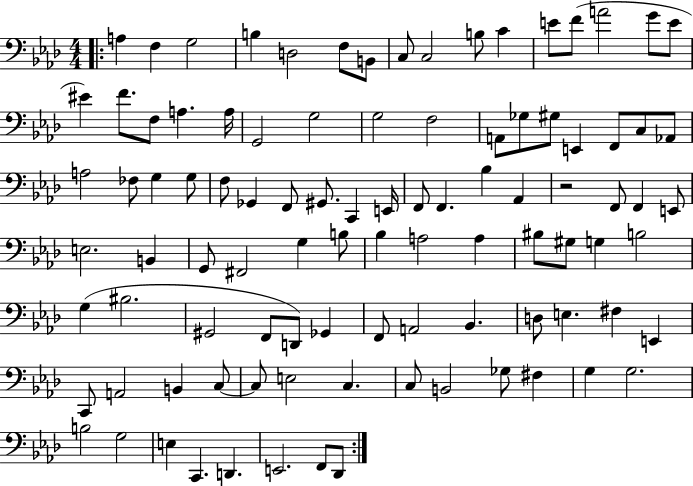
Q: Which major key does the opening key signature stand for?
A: Ab major